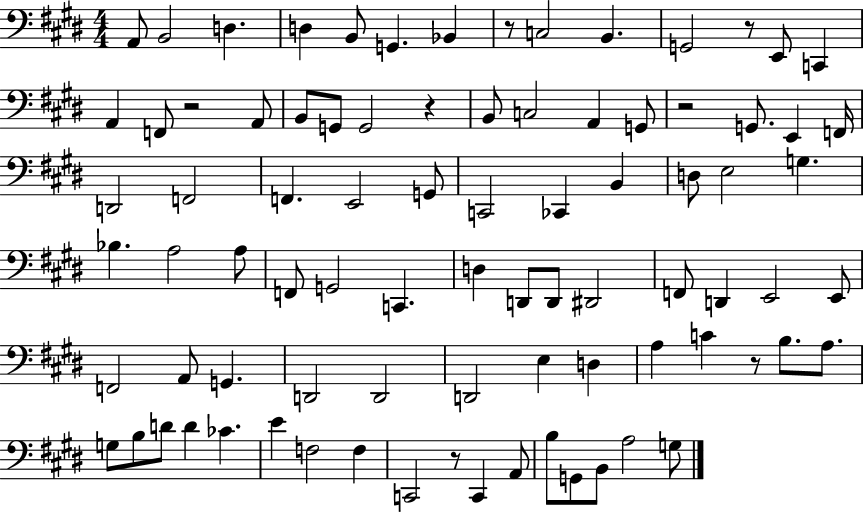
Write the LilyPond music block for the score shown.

{
  \clef bass
  \numericTimeSignature
  \time 4/4
  \key e \major
  a,8 b,2 d4. | d4 b,8 g,4. bes,4 | r8 c2 b,4. | g,2 r8 e,8 c,4 | \break a,4 f,8 r2 a,8 | b,8 g,8 g,2 r4 | b,8 c2 a,4 g,8 | r2 g,8. e,4 f,16 | \break d,2 f,2 | f,4. e,2 g,8 | c,2 ces,4 b,4 | d8 e2 g4. | \break bes4. a2 a8 | f,8 g,2 c,4. | d4 d,8 d,8 dis,2 | f,8 d,4 e,2 e,8 | \break f,2 a,8 g,4. | d,2 d,2 | d,2 e4 d4 | a4 c'4 r8 b8. a8. | \break g8 b8 d'8 d'4 ces'4. | e'4 f2 f4 | c,2 r8 c,4 a,8 | b8 g,8 b,8 a2 g8 | \break \bar "|."
}